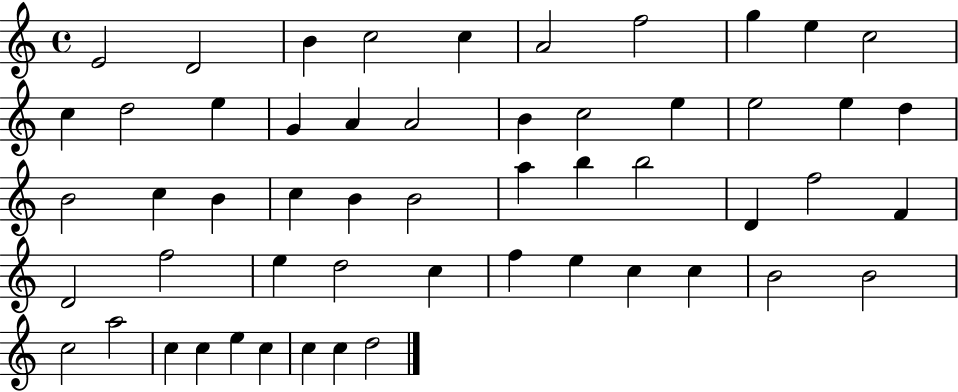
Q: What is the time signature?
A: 4/4